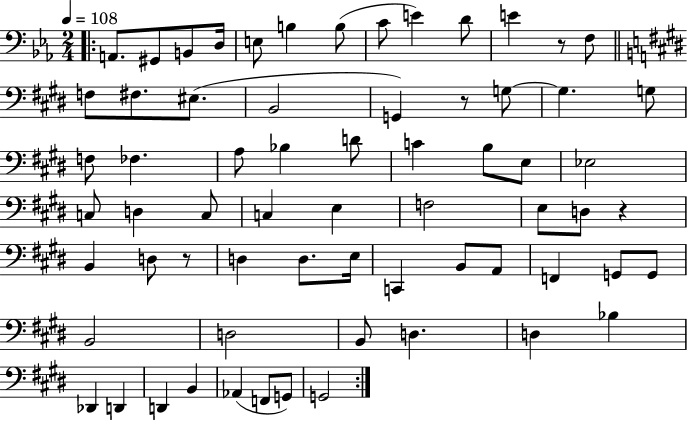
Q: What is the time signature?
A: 2/4